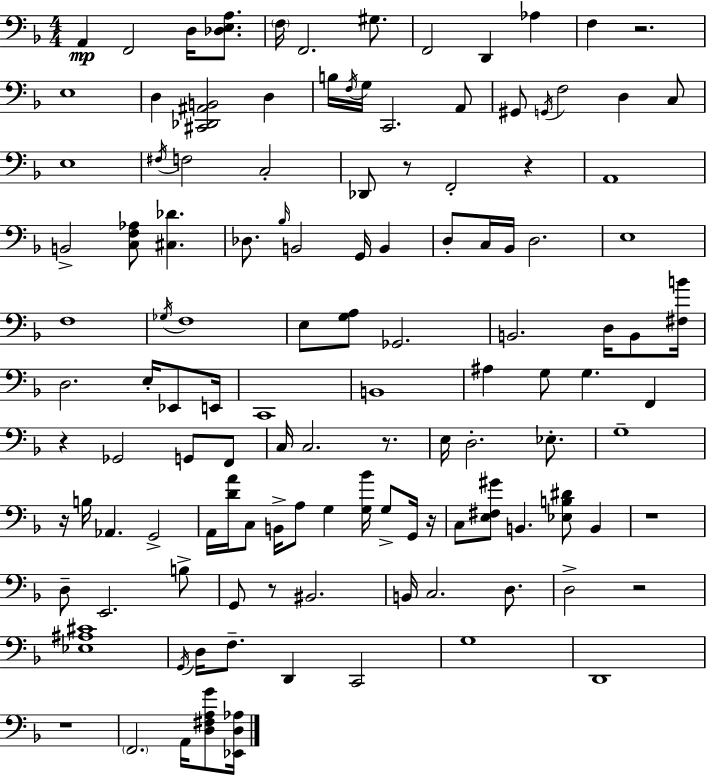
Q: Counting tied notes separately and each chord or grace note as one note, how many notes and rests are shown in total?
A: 123